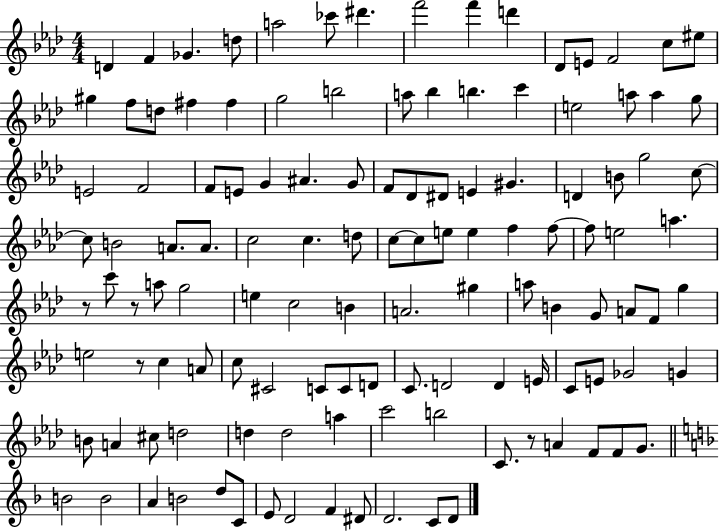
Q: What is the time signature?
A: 4/4